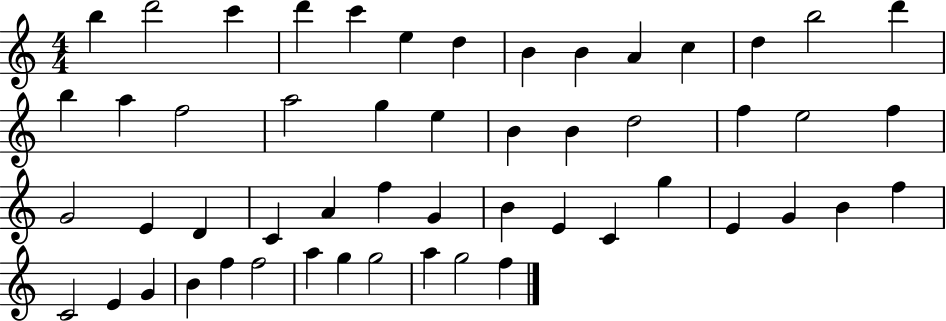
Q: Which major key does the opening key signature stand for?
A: C major